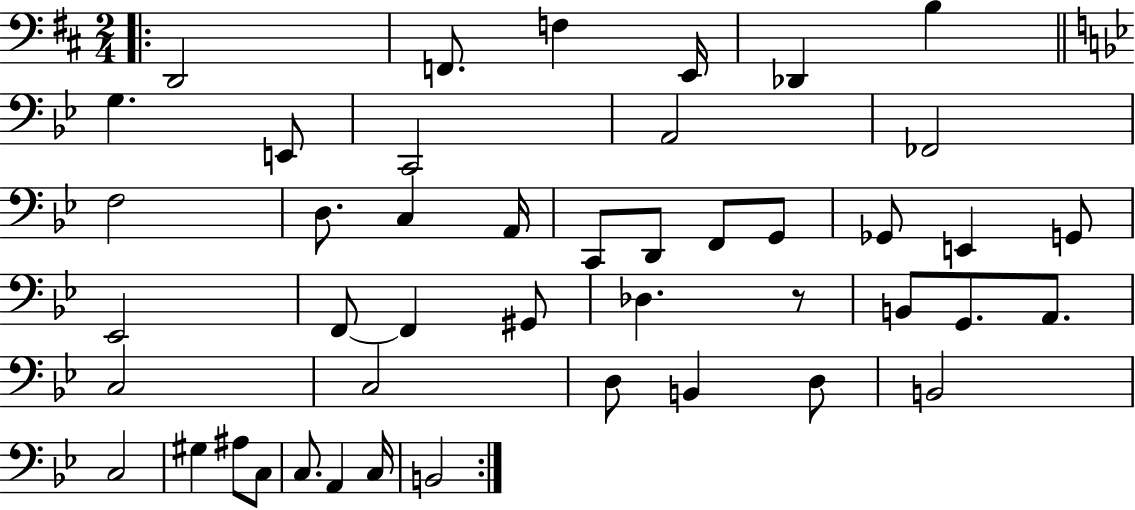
D2/h F2/e. F3/q E2/s Db2/q B3/q G3/q. E2/e C2/h A2/h Fb2/h F3/h D3/e. C3/q A2/s C2/e D2/e F2/e G2/e Gb2/e E2/q G2/e Eb2/h F2/e F2/q G#2/e Db3/q. R/e B2/e G2/e. A2/e. C3/h C3/h D3/e B2/q D3/e B2/h C3/h G#3/q A#3/e C3/e C3/e. A2/q C3/s B2/h